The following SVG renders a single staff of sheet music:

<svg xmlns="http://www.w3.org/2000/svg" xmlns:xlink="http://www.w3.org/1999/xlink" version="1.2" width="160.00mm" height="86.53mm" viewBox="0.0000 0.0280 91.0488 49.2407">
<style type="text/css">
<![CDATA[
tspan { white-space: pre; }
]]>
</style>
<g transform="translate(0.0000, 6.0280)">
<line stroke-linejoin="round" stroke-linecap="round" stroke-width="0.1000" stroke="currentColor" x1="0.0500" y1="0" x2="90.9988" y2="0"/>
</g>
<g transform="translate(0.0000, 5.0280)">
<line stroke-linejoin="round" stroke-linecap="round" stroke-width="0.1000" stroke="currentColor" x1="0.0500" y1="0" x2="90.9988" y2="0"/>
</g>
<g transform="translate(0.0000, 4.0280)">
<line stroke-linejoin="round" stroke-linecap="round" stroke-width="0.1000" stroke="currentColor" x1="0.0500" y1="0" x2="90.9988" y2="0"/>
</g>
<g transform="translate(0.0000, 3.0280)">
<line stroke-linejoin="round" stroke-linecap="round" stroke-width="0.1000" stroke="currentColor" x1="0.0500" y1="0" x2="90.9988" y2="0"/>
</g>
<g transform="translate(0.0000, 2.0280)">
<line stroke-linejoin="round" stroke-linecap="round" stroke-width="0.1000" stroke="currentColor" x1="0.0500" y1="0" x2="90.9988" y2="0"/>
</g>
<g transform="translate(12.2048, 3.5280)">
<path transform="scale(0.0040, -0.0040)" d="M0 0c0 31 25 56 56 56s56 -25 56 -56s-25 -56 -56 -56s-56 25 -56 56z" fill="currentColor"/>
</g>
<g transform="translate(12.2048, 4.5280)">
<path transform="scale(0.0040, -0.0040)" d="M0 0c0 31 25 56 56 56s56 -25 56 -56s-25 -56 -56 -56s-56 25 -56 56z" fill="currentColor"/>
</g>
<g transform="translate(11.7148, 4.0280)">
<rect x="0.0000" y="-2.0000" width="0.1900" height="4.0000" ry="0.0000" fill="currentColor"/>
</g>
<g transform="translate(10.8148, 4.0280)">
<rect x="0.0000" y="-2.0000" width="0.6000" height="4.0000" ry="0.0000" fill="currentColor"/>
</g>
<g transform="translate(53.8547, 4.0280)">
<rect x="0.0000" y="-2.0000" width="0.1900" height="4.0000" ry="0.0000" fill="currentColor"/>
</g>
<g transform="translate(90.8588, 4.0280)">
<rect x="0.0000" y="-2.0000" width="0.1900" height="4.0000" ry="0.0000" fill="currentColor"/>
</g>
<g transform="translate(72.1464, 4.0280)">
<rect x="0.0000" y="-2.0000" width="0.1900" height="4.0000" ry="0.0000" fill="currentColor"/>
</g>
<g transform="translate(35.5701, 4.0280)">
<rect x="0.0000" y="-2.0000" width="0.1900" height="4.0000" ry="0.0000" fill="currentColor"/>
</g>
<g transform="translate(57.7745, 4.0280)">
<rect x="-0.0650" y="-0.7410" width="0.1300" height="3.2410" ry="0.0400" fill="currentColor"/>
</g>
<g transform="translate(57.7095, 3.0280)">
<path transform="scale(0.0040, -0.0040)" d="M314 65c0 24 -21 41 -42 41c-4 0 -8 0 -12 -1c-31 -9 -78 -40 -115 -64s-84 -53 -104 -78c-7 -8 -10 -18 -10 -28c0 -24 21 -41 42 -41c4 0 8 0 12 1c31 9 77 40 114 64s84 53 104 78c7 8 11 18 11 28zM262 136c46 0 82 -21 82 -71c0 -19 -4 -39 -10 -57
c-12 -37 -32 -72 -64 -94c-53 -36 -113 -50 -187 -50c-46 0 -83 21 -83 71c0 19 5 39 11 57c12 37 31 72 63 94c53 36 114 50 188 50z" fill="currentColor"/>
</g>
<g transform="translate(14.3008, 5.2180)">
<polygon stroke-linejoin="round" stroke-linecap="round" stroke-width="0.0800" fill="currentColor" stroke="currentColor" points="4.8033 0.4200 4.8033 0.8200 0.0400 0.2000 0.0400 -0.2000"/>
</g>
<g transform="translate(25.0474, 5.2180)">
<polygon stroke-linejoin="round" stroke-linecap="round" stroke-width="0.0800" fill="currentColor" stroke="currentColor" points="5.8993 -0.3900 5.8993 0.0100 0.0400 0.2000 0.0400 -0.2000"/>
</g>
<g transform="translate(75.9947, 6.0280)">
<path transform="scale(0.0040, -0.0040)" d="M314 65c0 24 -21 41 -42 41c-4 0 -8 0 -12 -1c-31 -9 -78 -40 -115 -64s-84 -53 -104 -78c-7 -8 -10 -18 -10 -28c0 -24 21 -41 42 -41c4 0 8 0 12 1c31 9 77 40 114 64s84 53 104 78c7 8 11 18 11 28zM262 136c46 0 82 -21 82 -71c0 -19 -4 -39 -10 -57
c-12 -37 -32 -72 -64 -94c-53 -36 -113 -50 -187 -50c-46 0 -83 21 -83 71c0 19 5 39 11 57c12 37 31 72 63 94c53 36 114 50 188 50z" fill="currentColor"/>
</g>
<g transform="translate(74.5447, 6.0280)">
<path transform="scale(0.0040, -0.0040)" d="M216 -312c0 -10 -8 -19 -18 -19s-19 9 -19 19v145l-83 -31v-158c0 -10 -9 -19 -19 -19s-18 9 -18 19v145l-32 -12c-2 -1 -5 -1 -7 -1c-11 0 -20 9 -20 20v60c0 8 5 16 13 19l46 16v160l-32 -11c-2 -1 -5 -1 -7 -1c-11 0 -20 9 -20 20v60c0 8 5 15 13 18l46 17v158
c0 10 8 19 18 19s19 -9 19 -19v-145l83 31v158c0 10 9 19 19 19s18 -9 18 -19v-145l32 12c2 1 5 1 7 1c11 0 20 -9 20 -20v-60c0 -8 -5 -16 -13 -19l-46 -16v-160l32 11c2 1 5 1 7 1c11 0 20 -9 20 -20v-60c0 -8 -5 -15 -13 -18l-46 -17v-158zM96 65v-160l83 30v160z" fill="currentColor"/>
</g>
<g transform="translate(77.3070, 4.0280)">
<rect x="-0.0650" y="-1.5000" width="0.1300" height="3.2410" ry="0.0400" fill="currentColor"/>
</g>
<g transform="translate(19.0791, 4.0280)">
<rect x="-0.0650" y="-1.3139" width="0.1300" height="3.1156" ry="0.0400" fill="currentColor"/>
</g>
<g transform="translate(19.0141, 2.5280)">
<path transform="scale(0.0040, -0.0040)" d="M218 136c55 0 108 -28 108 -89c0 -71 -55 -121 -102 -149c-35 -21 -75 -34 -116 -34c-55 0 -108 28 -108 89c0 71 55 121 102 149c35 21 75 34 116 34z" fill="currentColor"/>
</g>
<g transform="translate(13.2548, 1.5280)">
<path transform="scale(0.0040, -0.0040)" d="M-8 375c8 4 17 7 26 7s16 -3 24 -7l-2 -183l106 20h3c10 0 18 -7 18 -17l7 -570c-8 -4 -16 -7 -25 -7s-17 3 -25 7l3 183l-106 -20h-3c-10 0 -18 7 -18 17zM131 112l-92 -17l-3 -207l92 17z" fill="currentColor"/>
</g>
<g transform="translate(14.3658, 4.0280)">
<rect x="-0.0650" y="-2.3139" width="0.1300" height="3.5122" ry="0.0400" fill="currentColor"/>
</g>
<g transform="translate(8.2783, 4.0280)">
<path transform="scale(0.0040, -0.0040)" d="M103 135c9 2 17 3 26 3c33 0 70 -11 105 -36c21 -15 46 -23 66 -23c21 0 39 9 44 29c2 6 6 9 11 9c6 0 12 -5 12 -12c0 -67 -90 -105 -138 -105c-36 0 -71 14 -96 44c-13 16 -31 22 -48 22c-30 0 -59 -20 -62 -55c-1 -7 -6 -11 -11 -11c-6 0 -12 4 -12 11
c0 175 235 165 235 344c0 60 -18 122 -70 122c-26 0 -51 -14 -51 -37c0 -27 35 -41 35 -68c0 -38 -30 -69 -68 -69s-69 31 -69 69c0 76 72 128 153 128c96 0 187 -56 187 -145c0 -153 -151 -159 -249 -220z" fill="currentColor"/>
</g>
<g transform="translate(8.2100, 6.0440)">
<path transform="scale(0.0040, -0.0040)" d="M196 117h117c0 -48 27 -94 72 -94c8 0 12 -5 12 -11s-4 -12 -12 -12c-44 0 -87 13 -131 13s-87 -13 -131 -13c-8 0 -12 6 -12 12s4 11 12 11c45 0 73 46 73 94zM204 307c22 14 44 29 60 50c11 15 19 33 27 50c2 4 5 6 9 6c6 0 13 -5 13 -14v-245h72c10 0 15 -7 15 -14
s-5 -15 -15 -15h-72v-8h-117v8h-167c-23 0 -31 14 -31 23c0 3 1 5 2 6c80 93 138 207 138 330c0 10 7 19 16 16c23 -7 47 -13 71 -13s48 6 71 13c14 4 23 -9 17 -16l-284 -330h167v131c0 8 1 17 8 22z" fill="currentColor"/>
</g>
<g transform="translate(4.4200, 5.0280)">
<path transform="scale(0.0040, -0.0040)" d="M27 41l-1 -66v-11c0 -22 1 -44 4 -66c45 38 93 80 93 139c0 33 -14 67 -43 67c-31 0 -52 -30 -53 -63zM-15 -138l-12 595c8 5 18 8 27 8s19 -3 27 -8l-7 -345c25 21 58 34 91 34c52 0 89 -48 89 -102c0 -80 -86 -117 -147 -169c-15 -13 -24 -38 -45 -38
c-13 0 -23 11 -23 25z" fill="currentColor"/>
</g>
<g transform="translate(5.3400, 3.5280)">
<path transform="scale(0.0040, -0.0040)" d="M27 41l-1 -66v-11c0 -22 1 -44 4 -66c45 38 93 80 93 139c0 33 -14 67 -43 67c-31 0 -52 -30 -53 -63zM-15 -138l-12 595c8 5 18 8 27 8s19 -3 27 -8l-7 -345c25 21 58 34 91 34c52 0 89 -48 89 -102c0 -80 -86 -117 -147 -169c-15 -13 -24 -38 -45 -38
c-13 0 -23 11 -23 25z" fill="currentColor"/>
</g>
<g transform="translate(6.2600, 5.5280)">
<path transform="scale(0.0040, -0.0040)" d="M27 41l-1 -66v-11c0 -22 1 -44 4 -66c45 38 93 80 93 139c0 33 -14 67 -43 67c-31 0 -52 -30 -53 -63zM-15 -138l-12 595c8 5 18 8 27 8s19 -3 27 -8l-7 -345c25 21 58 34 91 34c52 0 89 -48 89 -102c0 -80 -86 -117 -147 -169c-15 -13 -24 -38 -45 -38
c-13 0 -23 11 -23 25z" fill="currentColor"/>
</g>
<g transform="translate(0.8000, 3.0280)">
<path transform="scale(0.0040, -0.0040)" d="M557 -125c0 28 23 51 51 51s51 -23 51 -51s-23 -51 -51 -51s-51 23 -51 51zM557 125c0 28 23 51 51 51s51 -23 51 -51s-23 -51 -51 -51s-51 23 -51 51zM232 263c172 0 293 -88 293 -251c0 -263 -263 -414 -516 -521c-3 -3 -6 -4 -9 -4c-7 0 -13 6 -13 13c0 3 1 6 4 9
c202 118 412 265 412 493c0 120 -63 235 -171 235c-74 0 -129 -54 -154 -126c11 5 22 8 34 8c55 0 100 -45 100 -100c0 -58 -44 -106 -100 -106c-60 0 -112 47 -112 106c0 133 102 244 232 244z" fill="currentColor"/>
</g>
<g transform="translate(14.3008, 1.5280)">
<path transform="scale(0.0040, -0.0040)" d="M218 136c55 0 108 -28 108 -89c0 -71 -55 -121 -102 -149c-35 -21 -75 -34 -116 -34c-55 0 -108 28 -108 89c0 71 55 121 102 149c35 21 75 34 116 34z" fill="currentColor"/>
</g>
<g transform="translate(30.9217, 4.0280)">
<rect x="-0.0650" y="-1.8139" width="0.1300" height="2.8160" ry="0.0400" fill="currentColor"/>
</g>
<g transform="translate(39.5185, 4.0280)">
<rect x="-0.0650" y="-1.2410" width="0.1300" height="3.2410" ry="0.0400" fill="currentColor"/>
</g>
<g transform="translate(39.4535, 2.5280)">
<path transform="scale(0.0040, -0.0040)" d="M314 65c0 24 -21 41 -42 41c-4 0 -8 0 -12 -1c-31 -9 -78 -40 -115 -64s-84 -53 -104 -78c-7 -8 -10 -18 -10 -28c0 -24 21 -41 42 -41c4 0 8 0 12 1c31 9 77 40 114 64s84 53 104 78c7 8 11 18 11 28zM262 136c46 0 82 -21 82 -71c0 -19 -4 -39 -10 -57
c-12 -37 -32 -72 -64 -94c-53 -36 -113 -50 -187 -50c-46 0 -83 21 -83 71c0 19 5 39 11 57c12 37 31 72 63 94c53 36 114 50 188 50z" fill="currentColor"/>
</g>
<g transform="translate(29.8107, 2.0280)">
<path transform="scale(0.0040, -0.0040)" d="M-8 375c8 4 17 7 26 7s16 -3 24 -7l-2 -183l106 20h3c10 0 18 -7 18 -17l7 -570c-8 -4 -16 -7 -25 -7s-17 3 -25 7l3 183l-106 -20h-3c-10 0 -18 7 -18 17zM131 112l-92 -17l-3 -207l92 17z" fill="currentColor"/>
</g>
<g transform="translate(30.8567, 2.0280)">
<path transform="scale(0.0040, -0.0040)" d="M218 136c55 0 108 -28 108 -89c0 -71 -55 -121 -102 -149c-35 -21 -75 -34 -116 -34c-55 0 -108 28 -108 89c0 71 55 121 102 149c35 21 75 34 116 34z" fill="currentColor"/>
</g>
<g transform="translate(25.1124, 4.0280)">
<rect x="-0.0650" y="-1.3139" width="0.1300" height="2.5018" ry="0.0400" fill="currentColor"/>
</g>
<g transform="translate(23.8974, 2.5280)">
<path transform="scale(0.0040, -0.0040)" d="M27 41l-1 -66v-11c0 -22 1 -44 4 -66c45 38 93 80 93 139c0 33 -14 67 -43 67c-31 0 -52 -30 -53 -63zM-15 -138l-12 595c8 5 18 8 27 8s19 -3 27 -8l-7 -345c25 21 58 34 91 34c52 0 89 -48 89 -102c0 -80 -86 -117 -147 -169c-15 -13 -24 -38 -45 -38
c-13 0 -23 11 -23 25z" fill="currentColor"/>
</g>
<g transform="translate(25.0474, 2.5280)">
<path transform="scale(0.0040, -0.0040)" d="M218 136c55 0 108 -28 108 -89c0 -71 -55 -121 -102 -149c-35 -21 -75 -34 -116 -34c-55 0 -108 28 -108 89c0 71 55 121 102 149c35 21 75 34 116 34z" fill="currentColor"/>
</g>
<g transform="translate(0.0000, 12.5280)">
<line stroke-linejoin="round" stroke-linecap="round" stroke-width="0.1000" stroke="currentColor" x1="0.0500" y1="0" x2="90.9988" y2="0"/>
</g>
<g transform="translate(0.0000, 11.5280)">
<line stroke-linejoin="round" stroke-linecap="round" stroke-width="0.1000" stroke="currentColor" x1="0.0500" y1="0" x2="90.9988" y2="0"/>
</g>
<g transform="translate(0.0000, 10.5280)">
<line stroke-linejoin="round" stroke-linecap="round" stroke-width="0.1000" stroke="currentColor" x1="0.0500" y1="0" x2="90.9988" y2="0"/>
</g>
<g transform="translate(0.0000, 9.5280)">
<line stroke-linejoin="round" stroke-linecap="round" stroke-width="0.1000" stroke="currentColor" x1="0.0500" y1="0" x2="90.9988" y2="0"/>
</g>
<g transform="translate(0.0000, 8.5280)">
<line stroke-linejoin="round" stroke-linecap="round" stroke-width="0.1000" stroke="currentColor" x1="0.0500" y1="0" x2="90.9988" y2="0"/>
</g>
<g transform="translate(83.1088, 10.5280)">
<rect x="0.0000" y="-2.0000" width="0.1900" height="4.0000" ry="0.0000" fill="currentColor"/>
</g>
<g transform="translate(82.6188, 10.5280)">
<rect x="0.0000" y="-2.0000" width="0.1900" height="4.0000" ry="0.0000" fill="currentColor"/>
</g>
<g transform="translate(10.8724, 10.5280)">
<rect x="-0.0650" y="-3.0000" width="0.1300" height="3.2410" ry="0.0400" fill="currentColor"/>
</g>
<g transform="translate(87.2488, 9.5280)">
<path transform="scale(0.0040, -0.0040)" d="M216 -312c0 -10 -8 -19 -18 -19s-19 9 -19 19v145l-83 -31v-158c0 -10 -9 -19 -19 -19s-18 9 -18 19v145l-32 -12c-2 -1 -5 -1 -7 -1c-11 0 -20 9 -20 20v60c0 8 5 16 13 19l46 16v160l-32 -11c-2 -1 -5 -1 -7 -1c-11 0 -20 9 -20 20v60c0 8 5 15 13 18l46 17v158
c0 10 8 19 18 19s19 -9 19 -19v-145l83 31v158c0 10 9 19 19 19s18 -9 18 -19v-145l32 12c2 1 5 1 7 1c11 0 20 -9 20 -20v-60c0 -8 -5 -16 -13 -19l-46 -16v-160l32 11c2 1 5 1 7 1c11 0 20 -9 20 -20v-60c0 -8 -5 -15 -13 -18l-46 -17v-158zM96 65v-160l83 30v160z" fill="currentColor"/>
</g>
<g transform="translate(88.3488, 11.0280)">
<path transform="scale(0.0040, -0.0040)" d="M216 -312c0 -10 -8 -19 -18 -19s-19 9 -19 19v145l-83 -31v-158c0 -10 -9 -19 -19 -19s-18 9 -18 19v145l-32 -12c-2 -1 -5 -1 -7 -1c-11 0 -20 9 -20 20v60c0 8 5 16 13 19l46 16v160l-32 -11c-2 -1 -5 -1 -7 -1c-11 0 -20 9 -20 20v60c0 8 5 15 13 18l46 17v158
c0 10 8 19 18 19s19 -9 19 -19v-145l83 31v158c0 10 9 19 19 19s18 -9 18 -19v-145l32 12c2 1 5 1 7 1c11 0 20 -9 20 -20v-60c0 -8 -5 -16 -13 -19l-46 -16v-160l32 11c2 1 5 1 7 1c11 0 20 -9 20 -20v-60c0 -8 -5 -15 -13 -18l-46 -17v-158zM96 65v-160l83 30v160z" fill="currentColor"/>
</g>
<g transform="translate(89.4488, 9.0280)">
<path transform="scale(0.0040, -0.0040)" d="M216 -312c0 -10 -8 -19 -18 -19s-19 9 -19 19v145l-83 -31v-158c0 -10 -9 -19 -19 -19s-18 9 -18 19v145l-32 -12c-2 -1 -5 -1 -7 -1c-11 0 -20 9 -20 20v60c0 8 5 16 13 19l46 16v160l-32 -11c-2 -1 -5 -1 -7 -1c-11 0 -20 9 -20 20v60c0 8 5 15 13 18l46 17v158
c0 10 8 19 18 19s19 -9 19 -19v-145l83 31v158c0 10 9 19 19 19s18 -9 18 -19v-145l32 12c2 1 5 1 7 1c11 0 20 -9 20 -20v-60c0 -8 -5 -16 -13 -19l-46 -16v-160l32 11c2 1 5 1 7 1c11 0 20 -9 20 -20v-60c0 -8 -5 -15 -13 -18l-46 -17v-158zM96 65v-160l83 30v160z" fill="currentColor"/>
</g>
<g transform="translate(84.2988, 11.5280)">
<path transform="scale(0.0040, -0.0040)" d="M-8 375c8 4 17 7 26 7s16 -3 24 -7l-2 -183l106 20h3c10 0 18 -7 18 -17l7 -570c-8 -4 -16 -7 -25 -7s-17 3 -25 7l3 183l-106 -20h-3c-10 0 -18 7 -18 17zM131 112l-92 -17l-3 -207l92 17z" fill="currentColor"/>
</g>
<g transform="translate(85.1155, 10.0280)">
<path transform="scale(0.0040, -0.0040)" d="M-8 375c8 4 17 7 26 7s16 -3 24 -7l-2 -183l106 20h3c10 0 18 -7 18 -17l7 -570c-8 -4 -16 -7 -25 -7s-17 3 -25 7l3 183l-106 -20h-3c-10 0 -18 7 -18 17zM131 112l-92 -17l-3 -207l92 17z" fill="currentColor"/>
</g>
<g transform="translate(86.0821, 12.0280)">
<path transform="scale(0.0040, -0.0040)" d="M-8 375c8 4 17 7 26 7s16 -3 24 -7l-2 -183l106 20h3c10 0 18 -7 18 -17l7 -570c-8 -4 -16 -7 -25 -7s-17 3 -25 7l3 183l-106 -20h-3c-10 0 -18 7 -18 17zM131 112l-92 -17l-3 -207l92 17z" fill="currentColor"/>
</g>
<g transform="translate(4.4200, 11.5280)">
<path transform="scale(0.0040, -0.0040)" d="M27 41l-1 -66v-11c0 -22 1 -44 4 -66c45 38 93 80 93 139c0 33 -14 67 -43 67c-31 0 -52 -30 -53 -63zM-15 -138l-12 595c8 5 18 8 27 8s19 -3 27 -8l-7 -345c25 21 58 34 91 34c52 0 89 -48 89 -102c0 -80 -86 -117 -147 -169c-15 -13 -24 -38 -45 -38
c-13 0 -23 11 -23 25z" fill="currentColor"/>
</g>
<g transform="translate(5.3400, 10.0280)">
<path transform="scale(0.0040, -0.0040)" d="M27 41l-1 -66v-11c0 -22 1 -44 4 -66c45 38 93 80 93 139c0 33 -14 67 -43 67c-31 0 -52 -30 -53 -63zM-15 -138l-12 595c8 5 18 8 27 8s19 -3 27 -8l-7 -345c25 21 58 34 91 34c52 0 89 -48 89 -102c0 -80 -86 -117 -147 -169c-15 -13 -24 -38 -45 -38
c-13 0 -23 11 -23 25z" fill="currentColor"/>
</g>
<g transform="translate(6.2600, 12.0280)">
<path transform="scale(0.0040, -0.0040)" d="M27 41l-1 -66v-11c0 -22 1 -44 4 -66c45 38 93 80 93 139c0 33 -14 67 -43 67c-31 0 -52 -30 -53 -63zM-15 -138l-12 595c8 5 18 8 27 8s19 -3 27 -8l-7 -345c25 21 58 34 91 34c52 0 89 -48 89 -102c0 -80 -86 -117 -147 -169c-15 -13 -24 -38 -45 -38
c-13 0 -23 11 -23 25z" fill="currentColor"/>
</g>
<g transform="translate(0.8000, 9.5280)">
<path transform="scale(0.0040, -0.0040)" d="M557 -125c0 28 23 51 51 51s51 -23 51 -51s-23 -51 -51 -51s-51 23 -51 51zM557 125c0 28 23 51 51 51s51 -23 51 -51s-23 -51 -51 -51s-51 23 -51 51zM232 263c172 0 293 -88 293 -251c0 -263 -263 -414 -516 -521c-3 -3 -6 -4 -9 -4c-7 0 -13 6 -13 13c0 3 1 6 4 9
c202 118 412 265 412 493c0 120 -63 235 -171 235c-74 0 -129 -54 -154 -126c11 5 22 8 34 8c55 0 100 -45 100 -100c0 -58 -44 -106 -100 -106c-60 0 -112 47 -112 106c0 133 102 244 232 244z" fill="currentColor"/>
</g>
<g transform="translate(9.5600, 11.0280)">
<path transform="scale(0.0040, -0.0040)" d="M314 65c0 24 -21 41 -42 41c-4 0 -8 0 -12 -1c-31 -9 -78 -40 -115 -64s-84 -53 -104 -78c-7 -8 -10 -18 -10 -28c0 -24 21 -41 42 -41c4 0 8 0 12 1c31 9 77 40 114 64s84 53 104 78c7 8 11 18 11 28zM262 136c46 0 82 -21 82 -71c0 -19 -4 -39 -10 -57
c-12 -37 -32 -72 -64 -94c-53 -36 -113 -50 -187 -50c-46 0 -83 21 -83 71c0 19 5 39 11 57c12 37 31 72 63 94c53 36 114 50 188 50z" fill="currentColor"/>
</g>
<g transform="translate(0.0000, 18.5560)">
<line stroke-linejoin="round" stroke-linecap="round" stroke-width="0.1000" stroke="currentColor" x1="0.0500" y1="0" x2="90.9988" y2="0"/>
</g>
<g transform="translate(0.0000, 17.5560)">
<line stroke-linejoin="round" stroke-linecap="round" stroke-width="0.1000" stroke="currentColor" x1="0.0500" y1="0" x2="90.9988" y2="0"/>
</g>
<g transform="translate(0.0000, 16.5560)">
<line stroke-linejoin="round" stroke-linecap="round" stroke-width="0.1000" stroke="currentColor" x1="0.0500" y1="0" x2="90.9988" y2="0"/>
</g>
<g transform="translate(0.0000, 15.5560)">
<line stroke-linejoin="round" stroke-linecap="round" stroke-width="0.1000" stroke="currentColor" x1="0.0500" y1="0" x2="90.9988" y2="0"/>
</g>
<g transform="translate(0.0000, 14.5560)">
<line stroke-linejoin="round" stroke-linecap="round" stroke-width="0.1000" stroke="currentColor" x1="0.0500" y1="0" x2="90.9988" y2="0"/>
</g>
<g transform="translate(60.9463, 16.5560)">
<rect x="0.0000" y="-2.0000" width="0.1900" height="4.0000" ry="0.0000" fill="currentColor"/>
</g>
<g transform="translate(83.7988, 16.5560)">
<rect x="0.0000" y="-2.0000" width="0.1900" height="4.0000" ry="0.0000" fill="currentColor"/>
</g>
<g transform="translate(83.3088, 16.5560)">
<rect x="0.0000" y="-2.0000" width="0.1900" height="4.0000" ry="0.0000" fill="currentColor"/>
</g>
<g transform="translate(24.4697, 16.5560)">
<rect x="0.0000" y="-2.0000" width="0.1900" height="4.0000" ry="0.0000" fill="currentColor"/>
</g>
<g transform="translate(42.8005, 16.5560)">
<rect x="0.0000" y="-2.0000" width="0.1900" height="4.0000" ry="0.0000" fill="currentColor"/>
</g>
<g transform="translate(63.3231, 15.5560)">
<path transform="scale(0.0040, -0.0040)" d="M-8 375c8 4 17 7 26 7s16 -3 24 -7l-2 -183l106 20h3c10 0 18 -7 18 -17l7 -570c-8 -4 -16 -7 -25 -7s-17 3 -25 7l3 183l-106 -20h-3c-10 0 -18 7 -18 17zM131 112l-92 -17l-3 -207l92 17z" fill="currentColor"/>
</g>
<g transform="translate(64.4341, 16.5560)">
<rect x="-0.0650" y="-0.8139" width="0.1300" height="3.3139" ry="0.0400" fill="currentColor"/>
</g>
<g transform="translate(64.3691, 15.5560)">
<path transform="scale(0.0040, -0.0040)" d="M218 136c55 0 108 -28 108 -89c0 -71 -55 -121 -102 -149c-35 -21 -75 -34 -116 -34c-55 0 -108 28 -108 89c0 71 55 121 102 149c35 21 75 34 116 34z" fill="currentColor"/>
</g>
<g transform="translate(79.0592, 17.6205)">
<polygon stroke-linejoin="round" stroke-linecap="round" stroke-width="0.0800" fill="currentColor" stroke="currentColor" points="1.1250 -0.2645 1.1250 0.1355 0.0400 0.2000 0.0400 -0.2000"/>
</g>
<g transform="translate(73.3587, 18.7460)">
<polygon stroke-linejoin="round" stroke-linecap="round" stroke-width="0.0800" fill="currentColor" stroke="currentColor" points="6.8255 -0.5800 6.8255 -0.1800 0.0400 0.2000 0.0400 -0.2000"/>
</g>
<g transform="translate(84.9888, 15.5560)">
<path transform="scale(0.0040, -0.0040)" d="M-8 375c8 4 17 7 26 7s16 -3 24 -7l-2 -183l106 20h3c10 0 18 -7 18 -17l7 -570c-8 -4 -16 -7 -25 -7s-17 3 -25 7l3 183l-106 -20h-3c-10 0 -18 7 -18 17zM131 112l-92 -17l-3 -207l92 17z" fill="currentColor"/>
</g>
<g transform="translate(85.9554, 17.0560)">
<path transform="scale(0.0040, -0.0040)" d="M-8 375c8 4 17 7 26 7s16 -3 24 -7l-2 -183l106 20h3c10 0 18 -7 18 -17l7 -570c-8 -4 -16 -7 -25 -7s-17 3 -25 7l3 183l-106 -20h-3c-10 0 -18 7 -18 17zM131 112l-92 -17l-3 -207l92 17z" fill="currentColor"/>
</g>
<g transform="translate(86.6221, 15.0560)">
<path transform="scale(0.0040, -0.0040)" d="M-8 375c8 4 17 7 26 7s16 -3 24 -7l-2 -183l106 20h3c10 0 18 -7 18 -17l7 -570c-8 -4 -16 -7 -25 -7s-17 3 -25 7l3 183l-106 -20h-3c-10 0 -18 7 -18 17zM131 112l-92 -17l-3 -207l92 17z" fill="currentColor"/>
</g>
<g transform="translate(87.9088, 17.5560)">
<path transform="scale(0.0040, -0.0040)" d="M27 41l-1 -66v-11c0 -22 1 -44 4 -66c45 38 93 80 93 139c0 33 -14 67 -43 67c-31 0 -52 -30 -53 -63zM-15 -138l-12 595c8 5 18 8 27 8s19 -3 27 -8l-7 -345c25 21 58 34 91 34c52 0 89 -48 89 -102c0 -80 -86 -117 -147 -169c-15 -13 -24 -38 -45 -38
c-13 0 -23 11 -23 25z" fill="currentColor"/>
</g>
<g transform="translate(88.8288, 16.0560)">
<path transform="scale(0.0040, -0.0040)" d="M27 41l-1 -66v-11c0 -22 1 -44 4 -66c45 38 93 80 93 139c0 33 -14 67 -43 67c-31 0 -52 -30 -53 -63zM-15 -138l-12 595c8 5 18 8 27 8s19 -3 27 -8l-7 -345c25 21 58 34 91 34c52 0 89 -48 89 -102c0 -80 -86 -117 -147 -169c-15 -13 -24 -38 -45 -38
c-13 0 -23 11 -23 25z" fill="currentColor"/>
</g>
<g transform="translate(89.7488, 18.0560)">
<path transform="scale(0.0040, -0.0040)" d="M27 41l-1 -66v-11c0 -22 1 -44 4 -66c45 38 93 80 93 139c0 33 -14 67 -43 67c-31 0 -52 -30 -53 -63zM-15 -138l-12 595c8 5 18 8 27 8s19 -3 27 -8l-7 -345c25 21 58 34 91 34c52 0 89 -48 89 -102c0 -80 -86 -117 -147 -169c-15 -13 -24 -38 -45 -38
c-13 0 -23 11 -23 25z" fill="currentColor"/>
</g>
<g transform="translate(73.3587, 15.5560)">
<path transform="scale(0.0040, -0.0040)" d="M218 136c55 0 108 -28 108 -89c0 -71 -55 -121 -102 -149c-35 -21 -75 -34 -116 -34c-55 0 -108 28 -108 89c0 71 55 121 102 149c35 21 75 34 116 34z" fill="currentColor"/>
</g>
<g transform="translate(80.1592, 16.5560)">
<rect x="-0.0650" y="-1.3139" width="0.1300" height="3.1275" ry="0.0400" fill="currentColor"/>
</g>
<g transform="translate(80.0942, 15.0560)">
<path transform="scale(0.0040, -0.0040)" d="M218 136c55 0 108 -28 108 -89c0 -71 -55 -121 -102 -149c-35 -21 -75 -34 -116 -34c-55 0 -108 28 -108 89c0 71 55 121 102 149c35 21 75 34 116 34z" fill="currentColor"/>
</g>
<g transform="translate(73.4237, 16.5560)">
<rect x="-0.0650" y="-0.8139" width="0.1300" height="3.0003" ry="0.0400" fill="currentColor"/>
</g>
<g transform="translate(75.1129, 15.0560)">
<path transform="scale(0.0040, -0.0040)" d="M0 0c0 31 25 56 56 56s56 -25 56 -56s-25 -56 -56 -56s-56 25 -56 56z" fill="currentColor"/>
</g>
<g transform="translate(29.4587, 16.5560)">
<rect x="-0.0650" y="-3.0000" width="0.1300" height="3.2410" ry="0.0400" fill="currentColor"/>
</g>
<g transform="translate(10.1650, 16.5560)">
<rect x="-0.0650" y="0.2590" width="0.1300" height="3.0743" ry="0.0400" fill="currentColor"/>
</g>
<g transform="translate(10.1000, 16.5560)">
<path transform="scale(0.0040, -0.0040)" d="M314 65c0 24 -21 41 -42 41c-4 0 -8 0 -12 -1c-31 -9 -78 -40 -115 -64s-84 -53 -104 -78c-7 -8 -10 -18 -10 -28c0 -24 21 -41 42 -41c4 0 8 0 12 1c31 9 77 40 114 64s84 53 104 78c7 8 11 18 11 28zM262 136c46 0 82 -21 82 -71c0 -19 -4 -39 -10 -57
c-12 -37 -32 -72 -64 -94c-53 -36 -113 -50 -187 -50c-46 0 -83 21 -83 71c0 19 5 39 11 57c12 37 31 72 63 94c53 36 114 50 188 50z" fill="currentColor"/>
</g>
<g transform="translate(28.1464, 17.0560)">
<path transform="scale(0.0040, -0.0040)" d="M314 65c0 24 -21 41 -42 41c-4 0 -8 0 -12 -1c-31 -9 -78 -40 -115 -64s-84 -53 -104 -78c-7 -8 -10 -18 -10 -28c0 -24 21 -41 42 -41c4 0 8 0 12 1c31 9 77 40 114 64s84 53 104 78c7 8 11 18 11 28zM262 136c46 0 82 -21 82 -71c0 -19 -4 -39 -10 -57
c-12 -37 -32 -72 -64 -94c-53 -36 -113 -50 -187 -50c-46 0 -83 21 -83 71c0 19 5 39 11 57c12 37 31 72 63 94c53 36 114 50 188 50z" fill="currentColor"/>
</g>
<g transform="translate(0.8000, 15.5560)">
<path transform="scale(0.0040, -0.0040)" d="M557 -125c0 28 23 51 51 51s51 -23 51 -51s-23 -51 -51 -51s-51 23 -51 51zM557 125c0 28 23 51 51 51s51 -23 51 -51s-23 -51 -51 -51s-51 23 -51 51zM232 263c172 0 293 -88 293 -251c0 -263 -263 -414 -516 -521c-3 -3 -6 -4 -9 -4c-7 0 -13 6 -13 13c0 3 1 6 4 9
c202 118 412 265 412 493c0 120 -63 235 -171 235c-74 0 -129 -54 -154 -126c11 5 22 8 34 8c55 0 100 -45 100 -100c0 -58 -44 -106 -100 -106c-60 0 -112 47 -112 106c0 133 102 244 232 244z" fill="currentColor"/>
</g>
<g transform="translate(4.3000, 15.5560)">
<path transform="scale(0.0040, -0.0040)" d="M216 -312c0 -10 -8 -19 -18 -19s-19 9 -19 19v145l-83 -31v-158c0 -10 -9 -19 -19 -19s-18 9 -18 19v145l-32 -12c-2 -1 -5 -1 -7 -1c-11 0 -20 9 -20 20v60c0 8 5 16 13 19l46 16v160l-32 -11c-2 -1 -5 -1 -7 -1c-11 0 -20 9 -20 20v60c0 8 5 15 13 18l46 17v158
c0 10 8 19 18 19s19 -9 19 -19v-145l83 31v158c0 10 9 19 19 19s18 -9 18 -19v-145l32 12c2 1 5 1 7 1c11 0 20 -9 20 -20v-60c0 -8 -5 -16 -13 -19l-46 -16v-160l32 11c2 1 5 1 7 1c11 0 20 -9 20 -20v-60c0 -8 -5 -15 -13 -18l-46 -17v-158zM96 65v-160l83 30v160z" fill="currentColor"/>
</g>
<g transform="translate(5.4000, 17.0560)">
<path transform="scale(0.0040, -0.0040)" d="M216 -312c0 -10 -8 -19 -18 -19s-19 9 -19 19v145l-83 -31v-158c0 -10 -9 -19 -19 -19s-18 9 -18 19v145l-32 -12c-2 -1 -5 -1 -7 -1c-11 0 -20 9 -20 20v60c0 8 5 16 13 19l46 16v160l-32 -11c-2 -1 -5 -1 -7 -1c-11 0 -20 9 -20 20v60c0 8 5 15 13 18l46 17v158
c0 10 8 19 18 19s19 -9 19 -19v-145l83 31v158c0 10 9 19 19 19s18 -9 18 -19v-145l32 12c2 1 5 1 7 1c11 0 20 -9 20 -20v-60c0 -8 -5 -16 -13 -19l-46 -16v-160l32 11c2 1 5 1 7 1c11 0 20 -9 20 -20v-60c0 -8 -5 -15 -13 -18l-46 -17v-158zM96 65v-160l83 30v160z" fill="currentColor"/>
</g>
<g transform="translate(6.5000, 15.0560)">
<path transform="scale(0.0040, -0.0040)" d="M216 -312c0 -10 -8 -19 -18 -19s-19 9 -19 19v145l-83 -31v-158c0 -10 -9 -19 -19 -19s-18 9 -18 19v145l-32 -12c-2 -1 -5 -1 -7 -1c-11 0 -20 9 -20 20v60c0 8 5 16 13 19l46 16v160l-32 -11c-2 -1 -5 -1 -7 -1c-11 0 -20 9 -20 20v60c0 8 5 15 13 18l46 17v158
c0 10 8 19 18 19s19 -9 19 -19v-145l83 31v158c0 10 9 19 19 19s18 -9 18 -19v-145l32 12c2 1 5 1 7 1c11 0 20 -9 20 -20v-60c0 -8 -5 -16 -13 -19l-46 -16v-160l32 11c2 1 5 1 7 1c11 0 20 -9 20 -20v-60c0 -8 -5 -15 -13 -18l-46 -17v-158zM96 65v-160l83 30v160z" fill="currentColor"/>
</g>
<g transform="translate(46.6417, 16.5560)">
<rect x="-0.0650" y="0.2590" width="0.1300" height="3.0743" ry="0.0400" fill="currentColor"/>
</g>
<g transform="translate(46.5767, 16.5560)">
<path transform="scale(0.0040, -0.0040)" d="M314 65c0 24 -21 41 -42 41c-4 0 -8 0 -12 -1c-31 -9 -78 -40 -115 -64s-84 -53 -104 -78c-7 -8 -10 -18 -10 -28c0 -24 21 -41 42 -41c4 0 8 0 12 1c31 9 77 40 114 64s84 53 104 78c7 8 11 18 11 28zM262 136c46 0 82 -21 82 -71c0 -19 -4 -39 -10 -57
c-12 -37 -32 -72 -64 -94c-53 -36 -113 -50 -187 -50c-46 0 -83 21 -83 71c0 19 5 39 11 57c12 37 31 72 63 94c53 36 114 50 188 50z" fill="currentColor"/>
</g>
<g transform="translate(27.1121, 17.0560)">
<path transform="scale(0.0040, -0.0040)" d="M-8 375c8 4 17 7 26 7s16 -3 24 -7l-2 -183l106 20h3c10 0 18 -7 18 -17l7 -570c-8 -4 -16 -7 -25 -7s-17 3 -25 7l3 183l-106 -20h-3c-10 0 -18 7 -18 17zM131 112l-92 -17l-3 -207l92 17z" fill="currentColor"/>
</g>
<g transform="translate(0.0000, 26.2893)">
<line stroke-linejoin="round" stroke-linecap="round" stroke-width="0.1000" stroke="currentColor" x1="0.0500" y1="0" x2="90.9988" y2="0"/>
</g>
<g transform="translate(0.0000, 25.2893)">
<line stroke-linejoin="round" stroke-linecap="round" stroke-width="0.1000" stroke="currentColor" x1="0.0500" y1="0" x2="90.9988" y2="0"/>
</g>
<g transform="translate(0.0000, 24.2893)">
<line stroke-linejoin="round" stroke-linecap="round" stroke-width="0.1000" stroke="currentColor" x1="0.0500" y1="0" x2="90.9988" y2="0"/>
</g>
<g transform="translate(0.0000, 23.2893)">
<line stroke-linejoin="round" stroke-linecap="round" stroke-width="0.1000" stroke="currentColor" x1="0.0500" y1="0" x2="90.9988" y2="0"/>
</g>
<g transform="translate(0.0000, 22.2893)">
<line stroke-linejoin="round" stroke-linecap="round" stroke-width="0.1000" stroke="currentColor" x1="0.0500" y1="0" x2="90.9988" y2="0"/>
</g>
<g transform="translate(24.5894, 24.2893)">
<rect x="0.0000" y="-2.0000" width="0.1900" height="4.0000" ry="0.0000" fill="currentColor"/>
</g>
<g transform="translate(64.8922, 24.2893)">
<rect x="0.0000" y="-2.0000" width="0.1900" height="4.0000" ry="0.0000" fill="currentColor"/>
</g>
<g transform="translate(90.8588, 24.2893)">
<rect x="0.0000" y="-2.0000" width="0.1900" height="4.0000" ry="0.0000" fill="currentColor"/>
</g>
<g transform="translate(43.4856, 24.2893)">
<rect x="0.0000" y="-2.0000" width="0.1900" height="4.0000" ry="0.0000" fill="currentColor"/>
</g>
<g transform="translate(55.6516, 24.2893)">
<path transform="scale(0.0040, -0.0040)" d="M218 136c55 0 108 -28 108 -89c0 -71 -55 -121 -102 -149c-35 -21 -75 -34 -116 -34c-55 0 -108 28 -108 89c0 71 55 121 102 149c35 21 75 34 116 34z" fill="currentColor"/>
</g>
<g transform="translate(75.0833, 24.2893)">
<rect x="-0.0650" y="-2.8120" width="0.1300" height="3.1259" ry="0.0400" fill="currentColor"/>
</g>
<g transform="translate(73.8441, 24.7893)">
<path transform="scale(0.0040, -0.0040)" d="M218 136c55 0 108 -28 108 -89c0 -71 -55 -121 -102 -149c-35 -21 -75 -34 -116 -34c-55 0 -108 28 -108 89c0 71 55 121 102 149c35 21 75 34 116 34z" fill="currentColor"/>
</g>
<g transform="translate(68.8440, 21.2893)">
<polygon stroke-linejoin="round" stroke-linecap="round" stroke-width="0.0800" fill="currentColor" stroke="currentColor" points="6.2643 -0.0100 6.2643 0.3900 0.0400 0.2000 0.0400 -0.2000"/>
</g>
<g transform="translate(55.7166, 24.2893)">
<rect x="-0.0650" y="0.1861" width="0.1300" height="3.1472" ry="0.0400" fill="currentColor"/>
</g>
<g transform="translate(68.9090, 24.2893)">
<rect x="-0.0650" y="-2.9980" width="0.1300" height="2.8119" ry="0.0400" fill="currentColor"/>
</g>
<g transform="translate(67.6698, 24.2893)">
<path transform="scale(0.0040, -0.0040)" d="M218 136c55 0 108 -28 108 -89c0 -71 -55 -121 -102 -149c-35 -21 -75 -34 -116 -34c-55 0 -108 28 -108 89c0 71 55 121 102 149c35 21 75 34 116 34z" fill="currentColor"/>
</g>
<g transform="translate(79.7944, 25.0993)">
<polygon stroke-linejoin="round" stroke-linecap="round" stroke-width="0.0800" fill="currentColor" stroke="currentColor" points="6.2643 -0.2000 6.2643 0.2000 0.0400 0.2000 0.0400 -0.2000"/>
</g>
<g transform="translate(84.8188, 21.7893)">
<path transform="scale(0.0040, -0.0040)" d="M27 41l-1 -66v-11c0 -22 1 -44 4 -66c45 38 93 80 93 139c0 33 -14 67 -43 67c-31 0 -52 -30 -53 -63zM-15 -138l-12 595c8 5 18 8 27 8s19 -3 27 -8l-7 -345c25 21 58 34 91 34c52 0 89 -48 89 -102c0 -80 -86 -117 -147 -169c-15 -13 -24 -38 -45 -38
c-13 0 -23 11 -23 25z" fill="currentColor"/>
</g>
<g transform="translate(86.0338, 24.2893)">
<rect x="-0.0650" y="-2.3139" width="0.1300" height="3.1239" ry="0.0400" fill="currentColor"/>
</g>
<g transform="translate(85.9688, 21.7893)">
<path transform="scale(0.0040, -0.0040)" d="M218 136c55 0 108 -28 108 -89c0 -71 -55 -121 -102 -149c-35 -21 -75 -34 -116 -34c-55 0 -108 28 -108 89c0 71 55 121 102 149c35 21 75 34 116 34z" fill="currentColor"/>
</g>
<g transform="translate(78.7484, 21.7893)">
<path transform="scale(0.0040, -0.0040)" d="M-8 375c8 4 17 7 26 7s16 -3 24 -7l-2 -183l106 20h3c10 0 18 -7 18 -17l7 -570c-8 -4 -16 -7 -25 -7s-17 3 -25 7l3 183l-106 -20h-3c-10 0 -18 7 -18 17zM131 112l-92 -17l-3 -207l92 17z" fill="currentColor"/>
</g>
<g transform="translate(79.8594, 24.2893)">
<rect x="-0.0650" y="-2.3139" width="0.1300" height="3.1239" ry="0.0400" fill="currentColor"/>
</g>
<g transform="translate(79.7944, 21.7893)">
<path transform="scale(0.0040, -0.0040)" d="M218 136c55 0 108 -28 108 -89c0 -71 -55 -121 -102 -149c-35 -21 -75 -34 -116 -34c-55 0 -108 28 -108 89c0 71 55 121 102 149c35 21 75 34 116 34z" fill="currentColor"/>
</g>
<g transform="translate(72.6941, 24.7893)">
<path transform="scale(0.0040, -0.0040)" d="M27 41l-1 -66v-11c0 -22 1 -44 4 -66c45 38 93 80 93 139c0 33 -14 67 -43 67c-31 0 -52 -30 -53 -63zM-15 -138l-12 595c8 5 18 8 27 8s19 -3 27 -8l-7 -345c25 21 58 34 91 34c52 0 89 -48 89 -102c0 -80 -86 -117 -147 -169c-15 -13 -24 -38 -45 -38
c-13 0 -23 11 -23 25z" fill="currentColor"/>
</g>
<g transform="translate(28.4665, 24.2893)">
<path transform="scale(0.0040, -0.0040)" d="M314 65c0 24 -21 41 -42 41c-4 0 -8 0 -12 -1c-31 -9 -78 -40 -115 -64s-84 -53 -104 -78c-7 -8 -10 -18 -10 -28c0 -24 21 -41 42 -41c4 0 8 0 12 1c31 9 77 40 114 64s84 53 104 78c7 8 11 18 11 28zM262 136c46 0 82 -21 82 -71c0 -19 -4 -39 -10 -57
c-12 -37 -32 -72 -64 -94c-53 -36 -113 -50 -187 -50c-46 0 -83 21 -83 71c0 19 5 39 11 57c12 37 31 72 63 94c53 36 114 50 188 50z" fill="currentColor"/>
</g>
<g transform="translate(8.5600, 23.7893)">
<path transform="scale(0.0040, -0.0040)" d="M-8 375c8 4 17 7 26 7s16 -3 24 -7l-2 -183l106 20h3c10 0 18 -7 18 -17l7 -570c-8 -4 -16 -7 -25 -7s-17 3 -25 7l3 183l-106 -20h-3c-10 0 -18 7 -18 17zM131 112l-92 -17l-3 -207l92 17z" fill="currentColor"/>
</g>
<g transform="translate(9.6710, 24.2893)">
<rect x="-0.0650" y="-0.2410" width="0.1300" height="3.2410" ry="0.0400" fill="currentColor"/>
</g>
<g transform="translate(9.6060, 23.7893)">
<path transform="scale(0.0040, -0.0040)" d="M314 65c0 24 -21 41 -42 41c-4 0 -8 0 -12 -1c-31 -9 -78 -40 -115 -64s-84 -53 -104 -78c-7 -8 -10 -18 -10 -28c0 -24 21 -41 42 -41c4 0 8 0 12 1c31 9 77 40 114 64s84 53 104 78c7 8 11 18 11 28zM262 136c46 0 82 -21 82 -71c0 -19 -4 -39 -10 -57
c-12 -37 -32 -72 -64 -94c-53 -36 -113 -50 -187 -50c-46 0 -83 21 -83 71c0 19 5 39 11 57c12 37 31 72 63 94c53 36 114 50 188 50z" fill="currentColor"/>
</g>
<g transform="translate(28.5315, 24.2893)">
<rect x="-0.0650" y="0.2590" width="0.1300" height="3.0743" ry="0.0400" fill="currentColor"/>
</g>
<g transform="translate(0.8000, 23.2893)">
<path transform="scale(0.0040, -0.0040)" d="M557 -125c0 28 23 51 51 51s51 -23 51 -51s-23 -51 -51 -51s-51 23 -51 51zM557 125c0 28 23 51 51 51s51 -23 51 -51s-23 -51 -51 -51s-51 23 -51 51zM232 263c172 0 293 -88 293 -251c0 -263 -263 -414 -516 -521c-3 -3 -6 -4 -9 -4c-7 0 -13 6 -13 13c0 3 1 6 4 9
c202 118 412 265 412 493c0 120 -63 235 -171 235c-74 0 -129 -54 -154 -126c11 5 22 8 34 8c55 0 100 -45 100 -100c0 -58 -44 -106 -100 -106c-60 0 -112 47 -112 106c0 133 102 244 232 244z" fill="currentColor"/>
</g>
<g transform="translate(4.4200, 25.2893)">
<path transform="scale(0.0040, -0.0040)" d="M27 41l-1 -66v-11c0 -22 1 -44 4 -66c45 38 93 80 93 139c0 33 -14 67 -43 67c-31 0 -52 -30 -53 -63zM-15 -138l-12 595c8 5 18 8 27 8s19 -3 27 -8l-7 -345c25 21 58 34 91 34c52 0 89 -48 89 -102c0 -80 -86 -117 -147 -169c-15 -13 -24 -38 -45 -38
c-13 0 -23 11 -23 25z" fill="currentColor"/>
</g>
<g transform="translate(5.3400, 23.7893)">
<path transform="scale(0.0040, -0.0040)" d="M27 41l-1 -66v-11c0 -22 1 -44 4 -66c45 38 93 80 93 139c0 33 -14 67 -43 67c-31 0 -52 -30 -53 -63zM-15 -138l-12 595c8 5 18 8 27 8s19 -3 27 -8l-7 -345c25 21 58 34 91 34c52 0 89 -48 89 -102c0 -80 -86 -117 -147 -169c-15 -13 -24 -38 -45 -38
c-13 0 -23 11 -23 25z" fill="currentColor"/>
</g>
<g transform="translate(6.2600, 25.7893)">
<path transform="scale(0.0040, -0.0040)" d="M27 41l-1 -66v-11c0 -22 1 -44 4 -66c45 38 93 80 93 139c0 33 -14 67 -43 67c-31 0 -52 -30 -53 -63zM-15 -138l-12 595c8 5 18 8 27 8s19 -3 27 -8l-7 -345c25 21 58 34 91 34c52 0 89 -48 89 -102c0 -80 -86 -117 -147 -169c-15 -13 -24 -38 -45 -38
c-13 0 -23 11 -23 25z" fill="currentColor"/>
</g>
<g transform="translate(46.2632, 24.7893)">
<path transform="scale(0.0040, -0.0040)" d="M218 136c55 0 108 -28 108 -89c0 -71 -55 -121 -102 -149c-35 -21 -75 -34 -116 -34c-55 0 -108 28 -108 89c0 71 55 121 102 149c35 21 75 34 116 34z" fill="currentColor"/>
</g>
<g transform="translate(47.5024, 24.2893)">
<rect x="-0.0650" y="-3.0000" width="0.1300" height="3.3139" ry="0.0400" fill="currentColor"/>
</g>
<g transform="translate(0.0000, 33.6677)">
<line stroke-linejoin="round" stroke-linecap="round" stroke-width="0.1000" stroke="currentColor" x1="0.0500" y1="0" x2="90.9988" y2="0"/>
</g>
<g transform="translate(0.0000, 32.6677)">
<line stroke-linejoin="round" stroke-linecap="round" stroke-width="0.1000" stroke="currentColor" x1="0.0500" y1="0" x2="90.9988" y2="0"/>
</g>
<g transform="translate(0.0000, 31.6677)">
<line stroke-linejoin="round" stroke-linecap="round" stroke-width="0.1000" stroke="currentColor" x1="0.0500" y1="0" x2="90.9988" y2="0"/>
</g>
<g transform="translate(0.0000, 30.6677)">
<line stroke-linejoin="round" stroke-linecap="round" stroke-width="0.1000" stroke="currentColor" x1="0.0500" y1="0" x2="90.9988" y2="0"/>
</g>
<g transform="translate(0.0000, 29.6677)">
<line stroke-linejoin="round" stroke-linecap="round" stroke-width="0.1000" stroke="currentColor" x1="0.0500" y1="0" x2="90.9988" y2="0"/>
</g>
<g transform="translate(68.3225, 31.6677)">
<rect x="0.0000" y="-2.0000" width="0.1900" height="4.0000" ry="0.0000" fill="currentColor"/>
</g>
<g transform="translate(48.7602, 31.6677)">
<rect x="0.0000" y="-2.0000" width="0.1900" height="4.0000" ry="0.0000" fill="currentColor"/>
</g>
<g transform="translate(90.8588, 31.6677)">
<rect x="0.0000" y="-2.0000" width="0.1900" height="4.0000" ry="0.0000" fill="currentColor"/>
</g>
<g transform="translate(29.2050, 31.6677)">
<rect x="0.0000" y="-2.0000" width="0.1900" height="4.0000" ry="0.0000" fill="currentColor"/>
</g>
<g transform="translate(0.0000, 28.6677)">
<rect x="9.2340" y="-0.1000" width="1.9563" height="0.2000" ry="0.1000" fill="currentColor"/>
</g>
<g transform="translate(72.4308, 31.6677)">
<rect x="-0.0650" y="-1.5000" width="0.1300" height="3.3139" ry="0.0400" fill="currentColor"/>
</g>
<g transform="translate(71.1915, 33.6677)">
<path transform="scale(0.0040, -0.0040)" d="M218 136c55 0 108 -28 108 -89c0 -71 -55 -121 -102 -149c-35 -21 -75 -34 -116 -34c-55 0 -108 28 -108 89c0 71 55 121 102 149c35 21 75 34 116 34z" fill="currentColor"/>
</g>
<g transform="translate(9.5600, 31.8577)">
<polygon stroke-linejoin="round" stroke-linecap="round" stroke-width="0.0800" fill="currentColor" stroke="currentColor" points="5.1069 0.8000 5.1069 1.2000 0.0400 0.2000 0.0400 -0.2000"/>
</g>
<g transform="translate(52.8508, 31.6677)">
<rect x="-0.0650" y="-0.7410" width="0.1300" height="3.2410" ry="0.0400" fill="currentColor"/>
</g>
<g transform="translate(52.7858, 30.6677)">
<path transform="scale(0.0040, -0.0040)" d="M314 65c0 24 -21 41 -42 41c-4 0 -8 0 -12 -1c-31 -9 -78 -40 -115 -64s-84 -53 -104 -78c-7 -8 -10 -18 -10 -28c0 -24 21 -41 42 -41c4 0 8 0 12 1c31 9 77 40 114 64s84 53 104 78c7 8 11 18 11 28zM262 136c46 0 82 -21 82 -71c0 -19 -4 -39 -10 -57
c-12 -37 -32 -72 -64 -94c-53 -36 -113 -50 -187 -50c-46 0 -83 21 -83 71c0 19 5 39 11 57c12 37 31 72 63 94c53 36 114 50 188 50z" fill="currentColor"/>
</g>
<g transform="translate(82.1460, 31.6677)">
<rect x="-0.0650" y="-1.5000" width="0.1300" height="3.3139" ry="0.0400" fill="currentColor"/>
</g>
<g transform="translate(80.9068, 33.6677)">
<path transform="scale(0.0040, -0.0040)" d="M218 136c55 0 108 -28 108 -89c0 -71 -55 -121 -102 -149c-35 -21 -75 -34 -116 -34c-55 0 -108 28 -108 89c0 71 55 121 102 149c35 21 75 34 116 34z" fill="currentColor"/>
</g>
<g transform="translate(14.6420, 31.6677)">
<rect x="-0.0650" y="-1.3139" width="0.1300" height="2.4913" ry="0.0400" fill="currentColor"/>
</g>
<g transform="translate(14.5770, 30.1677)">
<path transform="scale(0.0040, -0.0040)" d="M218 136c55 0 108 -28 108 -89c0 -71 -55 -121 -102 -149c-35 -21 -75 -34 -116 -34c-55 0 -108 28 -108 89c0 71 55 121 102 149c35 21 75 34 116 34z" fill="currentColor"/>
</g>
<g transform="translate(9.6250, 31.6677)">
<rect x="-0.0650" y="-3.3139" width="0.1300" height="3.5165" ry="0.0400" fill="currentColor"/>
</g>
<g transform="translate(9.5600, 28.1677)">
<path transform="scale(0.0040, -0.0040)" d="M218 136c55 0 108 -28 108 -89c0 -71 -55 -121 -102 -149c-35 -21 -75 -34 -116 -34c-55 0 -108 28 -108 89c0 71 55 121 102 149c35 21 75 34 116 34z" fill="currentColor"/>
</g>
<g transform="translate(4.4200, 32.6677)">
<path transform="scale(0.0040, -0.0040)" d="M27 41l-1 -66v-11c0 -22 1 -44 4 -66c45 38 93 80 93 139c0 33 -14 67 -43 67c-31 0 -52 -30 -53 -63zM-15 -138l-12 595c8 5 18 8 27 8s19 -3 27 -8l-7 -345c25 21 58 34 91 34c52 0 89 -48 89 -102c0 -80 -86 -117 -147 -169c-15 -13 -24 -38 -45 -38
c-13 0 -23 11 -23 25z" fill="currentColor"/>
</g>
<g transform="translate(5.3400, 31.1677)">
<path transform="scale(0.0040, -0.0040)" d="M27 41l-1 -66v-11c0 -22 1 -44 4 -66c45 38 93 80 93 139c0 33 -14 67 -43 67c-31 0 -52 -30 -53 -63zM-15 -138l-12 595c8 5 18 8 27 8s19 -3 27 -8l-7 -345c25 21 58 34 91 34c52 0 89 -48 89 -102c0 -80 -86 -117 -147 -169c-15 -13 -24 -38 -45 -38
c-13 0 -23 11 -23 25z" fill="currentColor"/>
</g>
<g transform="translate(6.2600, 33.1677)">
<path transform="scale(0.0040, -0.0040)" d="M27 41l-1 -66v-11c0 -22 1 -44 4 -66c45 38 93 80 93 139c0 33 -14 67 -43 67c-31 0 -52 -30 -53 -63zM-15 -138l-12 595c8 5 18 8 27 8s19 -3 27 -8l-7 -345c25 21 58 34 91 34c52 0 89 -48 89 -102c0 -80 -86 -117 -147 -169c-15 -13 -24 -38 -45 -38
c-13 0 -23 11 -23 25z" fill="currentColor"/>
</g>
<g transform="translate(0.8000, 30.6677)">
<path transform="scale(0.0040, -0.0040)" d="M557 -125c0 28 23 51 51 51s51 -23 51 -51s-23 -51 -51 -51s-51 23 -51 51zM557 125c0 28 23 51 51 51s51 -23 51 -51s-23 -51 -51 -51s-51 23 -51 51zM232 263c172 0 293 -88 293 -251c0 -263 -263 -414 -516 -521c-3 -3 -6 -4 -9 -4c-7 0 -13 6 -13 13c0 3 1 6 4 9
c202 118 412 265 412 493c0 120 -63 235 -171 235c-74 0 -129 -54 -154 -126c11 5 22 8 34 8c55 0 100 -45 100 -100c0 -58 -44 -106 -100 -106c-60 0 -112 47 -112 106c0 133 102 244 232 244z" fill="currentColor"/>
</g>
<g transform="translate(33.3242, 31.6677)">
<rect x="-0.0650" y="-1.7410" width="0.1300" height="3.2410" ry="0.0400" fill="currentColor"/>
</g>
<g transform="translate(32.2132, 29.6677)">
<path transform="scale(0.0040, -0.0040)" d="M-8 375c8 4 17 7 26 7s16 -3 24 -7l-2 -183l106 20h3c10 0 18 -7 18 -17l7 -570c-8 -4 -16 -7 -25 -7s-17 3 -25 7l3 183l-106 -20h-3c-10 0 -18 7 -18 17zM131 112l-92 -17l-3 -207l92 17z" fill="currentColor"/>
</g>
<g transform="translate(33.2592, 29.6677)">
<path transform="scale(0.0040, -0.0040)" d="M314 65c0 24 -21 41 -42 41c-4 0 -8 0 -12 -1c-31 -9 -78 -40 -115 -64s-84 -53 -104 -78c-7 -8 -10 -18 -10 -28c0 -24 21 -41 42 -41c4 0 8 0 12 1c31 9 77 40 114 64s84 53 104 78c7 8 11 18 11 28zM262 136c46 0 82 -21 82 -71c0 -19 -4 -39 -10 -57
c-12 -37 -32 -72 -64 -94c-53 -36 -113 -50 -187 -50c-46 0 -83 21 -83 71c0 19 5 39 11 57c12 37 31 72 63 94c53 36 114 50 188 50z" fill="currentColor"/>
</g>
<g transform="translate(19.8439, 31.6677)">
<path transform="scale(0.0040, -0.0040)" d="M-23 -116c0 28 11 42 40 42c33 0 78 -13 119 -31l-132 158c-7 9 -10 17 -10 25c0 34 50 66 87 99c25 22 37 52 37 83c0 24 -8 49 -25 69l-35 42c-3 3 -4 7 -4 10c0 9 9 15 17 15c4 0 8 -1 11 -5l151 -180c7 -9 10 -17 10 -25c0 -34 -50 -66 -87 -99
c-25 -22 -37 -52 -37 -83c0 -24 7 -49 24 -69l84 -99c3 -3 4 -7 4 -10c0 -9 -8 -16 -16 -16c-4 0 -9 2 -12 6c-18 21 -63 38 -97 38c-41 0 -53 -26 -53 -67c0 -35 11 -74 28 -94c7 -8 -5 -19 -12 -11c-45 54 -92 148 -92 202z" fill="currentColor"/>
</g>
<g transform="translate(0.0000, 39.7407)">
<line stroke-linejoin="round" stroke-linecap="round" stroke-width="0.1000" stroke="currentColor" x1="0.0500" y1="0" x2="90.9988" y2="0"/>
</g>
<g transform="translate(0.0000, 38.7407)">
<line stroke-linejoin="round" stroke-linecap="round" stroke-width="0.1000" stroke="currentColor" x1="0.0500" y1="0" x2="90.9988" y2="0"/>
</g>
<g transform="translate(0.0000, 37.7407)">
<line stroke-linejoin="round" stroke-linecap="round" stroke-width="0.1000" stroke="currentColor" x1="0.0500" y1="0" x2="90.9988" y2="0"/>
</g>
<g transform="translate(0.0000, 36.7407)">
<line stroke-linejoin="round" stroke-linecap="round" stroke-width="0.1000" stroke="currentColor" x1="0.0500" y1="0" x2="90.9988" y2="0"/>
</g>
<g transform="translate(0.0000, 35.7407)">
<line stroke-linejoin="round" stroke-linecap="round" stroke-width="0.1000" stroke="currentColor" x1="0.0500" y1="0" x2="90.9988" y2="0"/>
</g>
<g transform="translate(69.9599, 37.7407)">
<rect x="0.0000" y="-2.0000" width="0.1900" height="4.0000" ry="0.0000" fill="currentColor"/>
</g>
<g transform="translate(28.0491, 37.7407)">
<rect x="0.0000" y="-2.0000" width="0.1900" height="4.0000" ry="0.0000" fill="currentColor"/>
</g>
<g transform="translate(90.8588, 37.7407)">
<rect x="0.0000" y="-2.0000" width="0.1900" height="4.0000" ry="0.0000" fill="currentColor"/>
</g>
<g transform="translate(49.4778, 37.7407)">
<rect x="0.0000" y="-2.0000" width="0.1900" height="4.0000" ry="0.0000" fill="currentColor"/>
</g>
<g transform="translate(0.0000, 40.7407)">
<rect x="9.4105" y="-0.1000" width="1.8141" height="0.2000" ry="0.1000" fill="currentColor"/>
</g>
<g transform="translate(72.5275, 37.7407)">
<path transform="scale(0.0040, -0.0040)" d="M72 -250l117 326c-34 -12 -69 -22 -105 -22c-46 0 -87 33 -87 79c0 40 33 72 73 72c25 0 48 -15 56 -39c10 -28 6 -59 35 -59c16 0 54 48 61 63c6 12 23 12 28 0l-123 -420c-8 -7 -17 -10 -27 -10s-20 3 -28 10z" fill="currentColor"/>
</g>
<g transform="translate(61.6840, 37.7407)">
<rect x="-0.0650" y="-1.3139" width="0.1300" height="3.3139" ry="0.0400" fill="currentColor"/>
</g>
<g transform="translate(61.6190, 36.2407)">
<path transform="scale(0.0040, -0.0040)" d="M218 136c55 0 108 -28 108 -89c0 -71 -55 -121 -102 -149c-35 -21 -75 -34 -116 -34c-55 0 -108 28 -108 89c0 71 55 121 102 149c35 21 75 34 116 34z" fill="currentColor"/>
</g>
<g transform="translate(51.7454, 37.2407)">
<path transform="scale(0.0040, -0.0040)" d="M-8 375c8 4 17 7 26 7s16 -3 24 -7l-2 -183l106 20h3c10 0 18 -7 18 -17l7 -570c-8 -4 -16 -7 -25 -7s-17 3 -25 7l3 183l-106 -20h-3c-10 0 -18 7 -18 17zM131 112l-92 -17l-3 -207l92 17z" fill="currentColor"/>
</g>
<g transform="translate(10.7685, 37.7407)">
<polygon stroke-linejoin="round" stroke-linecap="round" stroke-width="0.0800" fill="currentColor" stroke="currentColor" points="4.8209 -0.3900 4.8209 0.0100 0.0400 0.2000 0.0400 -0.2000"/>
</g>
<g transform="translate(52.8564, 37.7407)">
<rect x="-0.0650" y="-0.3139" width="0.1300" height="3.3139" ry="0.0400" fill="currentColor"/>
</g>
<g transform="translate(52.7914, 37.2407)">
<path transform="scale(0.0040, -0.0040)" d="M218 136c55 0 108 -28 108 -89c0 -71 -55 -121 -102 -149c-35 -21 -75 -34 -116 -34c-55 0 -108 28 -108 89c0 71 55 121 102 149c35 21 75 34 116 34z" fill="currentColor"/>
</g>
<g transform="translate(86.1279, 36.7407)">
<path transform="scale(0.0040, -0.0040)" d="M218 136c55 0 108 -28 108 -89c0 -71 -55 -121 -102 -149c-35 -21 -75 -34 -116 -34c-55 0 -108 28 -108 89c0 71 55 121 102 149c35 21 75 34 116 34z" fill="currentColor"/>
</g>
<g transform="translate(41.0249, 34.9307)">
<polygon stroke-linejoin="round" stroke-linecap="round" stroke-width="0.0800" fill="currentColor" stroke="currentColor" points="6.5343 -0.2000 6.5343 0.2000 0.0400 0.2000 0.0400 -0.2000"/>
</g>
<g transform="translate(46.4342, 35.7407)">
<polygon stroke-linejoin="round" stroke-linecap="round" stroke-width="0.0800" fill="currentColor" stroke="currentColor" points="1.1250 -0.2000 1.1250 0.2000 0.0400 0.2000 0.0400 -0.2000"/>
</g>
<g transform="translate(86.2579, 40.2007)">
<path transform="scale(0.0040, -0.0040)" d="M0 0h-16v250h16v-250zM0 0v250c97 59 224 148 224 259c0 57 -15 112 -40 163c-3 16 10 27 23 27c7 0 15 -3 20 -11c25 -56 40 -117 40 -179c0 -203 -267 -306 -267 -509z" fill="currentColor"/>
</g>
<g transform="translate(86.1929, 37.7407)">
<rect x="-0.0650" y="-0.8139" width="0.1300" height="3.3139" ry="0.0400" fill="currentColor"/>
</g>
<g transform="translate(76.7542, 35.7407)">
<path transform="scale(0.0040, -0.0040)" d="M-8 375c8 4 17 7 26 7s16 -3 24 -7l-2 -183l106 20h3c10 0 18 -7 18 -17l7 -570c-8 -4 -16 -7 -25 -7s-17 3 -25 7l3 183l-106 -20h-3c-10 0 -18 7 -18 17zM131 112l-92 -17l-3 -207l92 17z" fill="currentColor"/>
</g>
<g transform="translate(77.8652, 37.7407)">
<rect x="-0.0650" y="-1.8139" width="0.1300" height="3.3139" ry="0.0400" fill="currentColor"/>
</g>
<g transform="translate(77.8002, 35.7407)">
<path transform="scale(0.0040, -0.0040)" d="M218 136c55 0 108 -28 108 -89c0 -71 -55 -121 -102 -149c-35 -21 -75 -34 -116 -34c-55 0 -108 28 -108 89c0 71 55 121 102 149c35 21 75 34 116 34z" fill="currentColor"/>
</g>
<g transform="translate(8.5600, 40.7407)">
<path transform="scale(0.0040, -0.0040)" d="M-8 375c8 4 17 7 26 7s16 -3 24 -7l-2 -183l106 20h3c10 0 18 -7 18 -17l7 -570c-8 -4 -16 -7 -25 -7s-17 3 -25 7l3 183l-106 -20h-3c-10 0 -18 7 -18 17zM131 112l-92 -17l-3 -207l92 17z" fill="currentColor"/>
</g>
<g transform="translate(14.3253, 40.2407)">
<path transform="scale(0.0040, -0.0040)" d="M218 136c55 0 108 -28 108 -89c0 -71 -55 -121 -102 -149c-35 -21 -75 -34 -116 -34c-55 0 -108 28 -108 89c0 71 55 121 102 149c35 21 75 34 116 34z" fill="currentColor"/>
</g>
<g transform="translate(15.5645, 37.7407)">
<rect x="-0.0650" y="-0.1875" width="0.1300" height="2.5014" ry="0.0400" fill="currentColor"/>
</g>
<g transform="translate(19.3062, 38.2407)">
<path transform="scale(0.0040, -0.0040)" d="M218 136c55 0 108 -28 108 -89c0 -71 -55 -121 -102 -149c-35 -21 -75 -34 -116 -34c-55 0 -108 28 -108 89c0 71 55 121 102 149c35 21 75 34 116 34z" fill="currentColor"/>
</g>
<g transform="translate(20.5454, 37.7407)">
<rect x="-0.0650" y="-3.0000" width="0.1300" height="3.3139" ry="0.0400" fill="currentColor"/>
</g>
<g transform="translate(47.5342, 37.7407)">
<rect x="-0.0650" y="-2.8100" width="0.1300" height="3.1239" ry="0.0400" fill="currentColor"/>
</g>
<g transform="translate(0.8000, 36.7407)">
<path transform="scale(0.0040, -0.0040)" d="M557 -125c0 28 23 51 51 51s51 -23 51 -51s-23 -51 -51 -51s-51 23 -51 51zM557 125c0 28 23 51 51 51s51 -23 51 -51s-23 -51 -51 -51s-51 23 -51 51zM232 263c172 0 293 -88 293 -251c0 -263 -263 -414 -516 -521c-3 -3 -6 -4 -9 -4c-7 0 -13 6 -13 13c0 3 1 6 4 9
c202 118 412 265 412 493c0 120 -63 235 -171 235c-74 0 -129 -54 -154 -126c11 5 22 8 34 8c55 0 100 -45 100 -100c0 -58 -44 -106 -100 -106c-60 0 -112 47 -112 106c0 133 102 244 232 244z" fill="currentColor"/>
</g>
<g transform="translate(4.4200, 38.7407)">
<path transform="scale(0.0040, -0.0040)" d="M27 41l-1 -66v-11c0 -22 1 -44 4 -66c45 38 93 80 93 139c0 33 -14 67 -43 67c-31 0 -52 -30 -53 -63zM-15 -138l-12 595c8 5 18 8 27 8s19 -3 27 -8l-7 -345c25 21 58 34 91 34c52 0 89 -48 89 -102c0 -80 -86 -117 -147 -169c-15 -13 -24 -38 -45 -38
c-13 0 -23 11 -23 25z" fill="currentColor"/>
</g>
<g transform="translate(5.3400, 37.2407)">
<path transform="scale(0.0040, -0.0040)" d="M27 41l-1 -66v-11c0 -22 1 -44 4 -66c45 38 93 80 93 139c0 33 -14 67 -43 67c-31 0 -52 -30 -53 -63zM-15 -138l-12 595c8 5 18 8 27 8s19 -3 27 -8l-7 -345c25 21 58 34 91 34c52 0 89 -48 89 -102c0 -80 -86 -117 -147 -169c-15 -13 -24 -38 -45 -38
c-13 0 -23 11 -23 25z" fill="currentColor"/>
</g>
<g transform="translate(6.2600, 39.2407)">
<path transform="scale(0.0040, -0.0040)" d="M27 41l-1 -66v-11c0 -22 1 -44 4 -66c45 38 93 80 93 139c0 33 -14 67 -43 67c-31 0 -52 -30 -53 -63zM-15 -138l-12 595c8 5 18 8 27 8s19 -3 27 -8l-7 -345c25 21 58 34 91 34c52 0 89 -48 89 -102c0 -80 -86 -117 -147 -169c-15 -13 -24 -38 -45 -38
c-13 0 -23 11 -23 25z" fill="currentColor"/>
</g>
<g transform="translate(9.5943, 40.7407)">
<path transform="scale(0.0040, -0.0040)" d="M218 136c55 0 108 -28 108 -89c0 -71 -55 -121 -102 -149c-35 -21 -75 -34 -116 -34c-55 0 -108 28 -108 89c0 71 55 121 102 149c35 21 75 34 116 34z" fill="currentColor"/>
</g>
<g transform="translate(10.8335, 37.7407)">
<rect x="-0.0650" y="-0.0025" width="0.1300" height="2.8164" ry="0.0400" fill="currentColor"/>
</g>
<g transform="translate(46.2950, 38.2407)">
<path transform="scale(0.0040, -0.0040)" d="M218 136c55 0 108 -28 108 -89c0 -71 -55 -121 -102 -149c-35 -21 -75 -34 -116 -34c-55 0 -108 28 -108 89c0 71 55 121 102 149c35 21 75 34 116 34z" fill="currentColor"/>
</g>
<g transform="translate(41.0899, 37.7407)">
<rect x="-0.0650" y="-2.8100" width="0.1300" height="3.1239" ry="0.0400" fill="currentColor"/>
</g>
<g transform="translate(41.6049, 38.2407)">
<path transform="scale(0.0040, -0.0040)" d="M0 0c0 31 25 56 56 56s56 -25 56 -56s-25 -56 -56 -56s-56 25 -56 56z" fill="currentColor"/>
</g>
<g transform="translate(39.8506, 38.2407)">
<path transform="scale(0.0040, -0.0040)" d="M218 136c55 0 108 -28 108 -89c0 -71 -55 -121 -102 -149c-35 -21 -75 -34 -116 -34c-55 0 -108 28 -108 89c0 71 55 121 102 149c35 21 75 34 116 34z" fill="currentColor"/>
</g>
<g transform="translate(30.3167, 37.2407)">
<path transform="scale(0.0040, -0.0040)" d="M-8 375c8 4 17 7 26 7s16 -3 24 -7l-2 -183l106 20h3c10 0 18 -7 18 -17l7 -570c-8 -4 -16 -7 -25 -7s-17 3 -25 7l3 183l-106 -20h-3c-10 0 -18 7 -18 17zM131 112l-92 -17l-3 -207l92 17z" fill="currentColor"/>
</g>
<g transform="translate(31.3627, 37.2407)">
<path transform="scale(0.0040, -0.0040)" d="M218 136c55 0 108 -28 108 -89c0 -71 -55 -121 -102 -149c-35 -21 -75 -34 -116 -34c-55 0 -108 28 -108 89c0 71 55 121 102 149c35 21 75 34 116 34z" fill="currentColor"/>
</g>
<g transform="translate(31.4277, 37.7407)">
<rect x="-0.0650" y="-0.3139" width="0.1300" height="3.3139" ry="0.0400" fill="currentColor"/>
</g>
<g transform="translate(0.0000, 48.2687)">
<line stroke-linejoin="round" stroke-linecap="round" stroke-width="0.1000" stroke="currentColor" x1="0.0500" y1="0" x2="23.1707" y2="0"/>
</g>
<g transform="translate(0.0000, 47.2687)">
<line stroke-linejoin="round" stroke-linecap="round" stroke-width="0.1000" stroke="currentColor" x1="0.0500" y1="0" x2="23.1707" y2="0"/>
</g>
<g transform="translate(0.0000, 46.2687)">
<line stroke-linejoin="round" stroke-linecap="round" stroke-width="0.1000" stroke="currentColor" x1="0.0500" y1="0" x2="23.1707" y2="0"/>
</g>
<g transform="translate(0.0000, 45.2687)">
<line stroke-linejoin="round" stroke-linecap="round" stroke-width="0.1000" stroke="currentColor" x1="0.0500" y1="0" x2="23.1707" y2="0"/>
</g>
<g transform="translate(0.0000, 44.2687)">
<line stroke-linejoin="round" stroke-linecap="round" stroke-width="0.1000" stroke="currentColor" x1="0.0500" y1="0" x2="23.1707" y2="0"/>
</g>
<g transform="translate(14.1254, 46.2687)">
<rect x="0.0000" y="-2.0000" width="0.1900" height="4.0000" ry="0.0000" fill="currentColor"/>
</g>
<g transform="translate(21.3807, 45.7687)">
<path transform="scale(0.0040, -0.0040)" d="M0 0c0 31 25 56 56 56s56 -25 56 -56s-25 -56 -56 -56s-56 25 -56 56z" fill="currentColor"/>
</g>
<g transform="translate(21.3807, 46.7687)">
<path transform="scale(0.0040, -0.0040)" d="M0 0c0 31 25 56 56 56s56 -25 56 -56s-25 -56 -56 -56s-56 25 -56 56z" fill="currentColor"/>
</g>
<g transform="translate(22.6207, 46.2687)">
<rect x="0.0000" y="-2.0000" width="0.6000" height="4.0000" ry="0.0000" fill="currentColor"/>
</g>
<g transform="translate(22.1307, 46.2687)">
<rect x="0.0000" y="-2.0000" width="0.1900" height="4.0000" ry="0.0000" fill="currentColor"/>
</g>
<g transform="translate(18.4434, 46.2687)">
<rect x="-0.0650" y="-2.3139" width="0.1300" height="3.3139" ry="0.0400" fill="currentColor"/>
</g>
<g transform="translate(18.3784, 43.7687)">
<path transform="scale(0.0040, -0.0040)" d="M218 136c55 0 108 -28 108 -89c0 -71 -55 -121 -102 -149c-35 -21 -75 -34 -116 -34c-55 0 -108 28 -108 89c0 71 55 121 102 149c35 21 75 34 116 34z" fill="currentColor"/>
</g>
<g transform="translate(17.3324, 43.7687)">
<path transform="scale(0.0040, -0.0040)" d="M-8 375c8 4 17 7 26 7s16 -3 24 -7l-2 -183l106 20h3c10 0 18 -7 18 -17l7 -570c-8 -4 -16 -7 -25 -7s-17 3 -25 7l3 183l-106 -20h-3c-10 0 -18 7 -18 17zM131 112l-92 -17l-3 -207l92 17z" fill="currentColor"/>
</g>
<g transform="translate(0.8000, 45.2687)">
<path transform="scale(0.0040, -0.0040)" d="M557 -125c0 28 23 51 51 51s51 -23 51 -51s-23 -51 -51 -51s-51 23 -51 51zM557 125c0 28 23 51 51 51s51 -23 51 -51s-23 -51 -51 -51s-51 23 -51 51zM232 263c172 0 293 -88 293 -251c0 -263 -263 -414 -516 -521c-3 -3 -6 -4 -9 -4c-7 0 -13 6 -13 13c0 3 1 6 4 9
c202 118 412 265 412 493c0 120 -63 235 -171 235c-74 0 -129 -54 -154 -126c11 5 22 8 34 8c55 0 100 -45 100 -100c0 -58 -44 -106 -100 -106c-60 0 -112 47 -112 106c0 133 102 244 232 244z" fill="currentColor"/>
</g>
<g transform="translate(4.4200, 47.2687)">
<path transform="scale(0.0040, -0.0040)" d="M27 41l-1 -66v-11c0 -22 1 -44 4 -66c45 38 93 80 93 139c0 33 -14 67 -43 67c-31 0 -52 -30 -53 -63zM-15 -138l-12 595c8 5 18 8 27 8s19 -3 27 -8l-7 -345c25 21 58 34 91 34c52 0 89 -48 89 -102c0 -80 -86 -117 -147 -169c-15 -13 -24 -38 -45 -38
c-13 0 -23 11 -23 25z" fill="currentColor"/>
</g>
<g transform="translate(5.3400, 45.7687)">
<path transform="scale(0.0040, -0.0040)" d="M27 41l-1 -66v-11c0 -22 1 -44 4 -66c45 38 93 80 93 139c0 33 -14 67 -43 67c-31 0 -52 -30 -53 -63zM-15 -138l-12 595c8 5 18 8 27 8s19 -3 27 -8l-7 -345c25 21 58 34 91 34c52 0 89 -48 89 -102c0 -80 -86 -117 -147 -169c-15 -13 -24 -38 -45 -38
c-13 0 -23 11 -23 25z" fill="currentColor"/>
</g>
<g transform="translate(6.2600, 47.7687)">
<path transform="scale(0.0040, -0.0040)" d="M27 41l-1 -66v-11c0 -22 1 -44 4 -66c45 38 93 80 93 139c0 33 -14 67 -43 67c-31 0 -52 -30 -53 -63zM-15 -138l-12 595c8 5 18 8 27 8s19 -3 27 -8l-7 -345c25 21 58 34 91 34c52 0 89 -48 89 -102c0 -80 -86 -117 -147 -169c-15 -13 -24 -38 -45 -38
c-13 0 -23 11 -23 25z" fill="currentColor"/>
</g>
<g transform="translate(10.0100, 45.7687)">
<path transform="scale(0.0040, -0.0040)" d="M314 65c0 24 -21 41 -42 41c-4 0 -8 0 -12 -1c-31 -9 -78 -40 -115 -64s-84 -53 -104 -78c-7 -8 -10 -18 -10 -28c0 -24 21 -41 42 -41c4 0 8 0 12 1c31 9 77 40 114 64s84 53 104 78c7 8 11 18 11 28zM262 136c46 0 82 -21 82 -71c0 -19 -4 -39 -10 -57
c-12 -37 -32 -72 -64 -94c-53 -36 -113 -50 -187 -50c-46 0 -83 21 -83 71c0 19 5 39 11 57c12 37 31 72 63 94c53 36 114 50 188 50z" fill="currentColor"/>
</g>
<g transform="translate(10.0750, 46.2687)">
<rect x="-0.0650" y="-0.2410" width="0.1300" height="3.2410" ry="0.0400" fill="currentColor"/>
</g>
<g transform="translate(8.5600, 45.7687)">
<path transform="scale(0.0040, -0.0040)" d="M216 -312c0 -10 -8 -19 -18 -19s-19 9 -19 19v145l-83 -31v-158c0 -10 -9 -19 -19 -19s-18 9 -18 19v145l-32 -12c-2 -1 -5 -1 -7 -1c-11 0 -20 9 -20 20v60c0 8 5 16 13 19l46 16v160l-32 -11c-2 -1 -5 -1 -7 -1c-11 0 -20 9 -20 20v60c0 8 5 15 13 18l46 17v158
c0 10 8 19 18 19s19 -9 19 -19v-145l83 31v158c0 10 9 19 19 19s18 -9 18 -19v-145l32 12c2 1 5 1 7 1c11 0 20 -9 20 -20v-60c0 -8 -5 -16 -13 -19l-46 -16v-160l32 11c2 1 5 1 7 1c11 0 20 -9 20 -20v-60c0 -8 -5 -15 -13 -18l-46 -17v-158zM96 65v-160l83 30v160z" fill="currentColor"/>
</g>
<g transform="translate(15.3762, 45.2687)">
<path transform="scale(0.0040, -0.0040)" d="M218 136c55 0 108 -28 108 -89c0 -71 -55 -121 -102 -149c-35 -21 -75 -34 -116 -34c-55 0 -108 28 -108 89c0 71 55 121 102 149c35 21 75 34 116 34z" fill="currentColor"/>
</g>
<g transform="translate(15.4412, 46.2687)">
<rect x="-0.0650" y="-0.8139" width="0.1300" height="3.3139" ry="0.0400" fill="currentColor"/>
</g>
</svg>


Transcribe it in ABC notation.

X:1
T:
M:2/4
L:1/8
K:Eb clef=bass
|: =B, G, _G, =A, | G,4 | F,4 | ^G,,4 |
C,4 ||
K:A clef=bass
D,4 | =C,4 | D,4 | =F,2 =F,3/2 G,/2 ||
K:Eb clef=bass
=E,4 | D,4 | C,2 D,2 | D, _C, =B, _B, |
D G, z2 | =A,4 | F,4 | G,,2 G,,2 |
=E,, F,, C,2 | =E,2 C,3/2 C,/2 | =E,2 G,2 | z =A,2 F, |
^E,4 | F,2 =B,2 :|